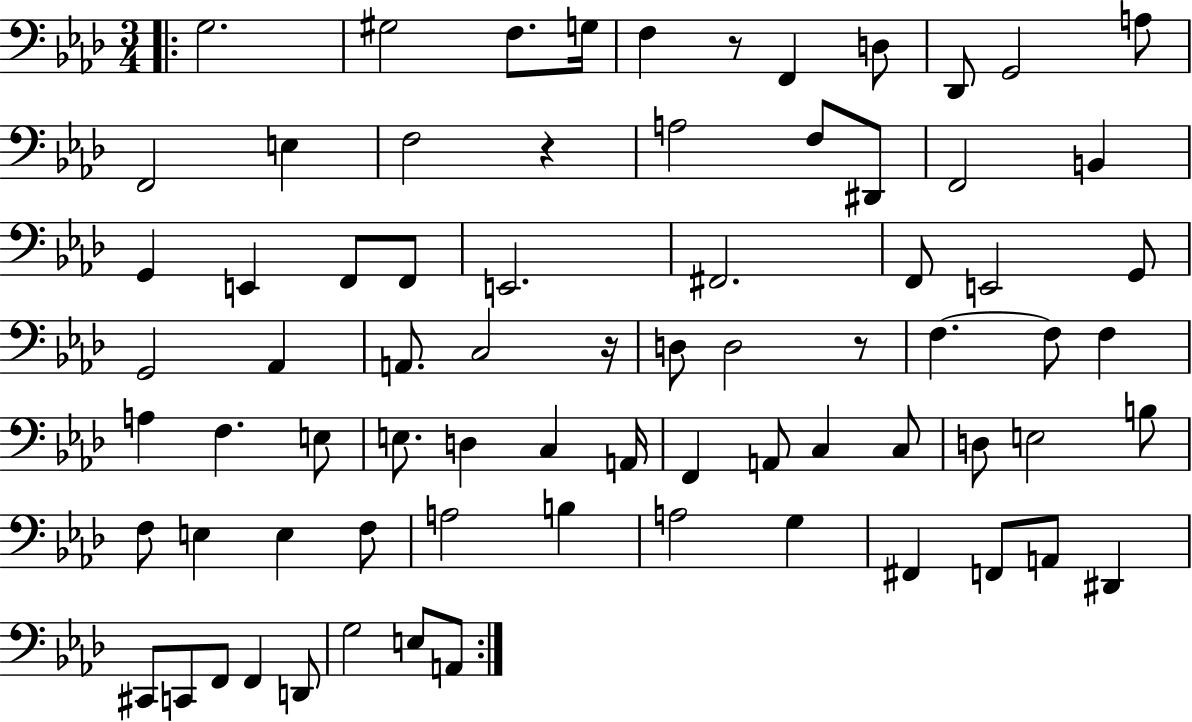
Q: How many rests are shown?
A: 4